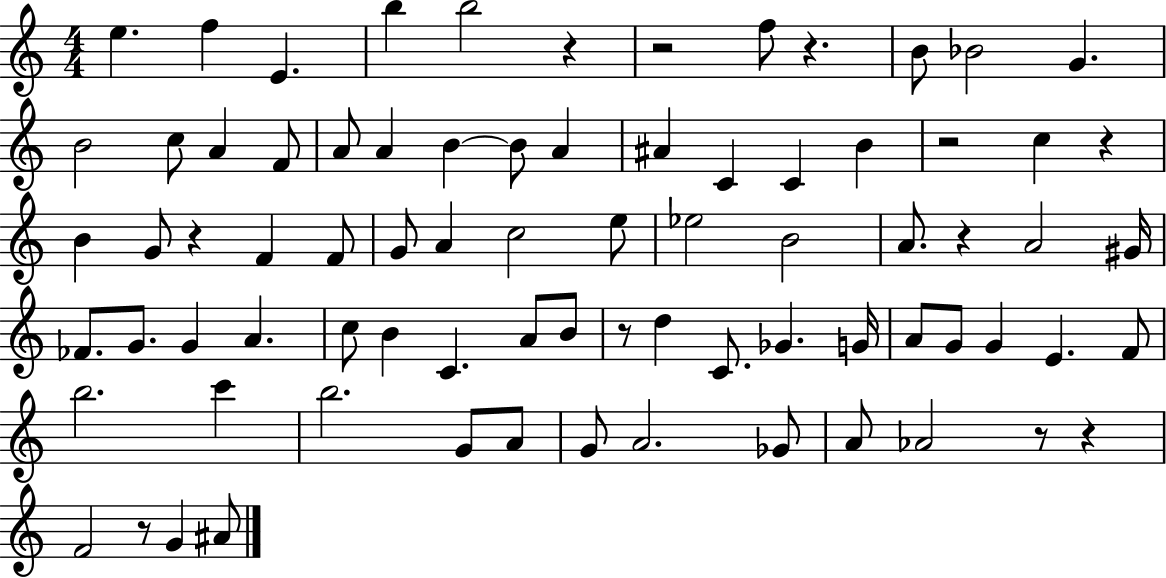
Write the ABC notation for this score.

X:1
T:
M:4/4
L:1/8
K:C
e3 f2 E3 | b2 b4 z2 | z4 f z3 | B _B4 G3 |
B4 c A2 F | A A2 B2- B A2 | ^A2 C2 C2 B2 | z4 c2 z2 |
B2 G z2 F2 F | G A2 c4 e | _e4 B4 | A3/2 z2 A4 ^G/2 |
_F3/2 G3/2 G2 A3 | c B2 C3 A B | z d2 C3/2 _G3 =G/2 | A G G2 E3 F |
b6 c'2 | b6 G A | G A6 _G | A _A4 z z2 |
F4 z G2 ^A |]